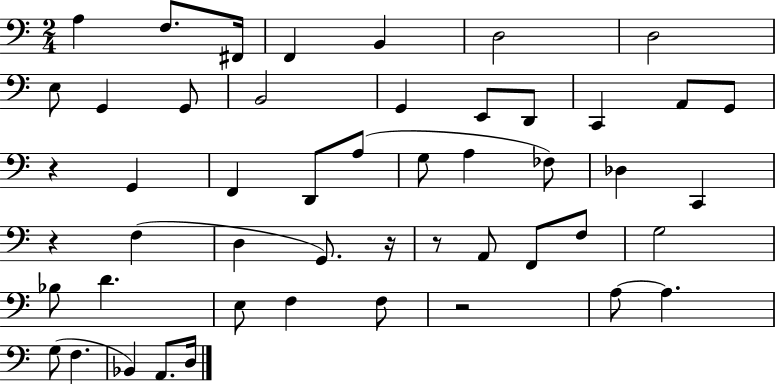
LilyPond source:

{
  \clef bass
  \numericTimeSignature
  \time 2/4
  \key c \major
  a4 f8. fis,16 | f,4 b,4 | d2 | d2 | \break e8 g,4 g,8 | b,2 | g,4 e,8 d,8 | c,4 a,8 g,8 | \break r4 g,4 | f,4 d,8 a8( | g8 a4 fes8) | des4 c,4 | \break r4 f4( | d4 g,8.) r16 | r8 a,8 f,8 f8 | g2 | \break bes8 d'4. | e8 f4 f8 | r2 | a8~ a4. | \break g8( f4. | bes,4) a,8. d16 | \bar "|."
}